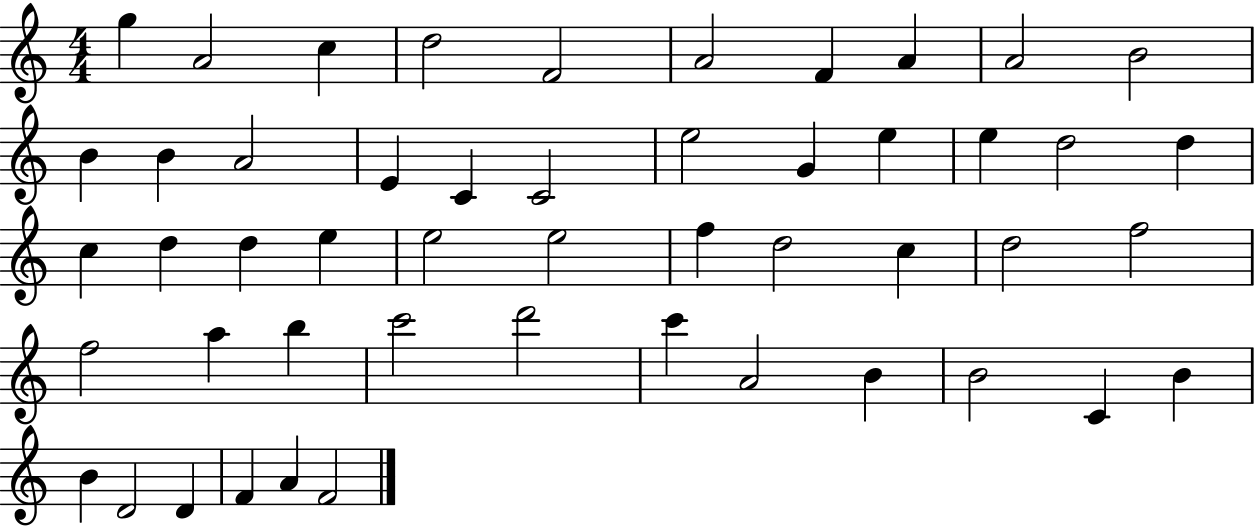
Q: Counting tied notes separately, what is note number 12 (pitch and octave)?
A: B4